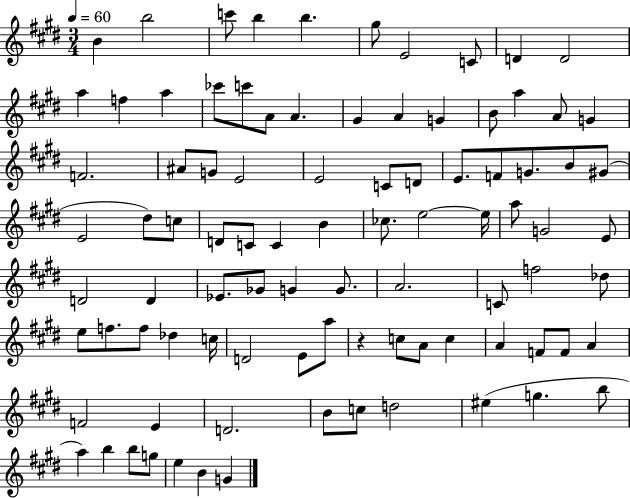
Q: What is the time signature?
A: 3/4